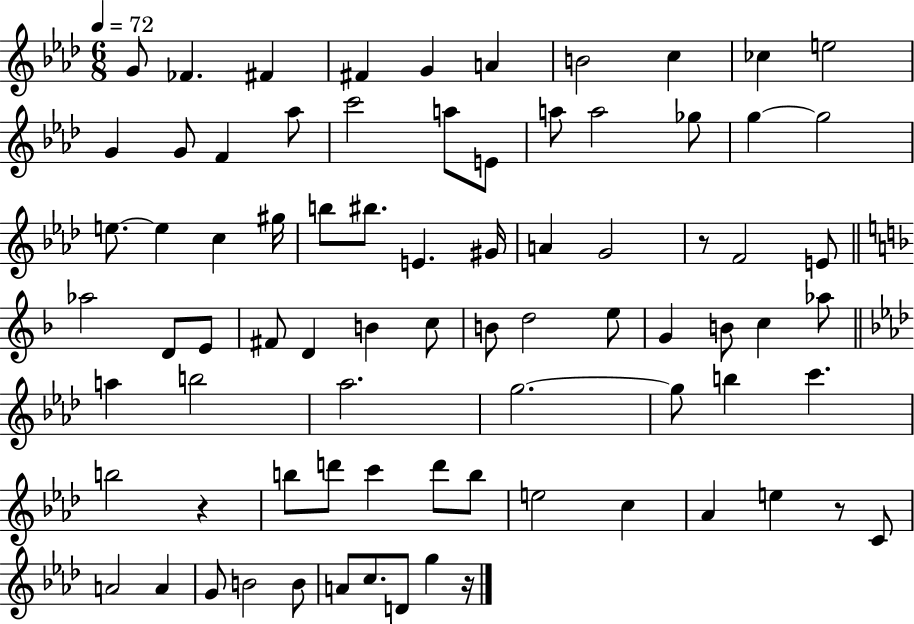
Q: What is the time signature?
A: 6/8